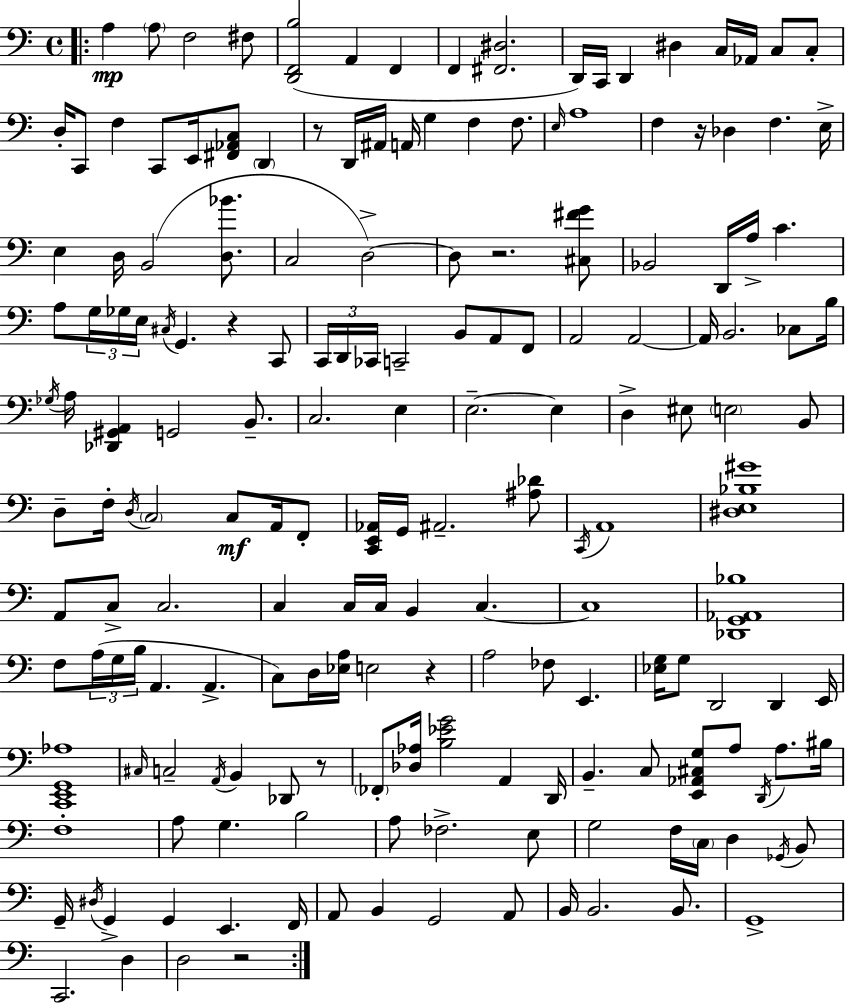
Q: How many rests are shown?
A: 7